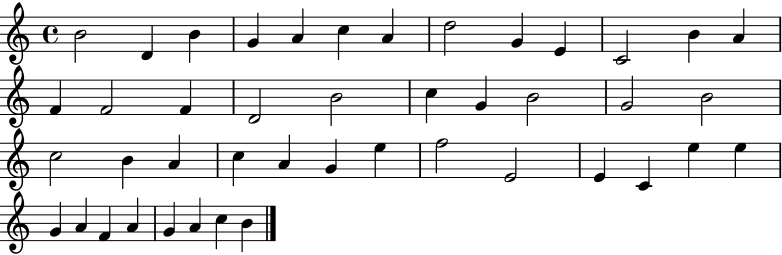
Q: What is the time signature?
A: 4/4